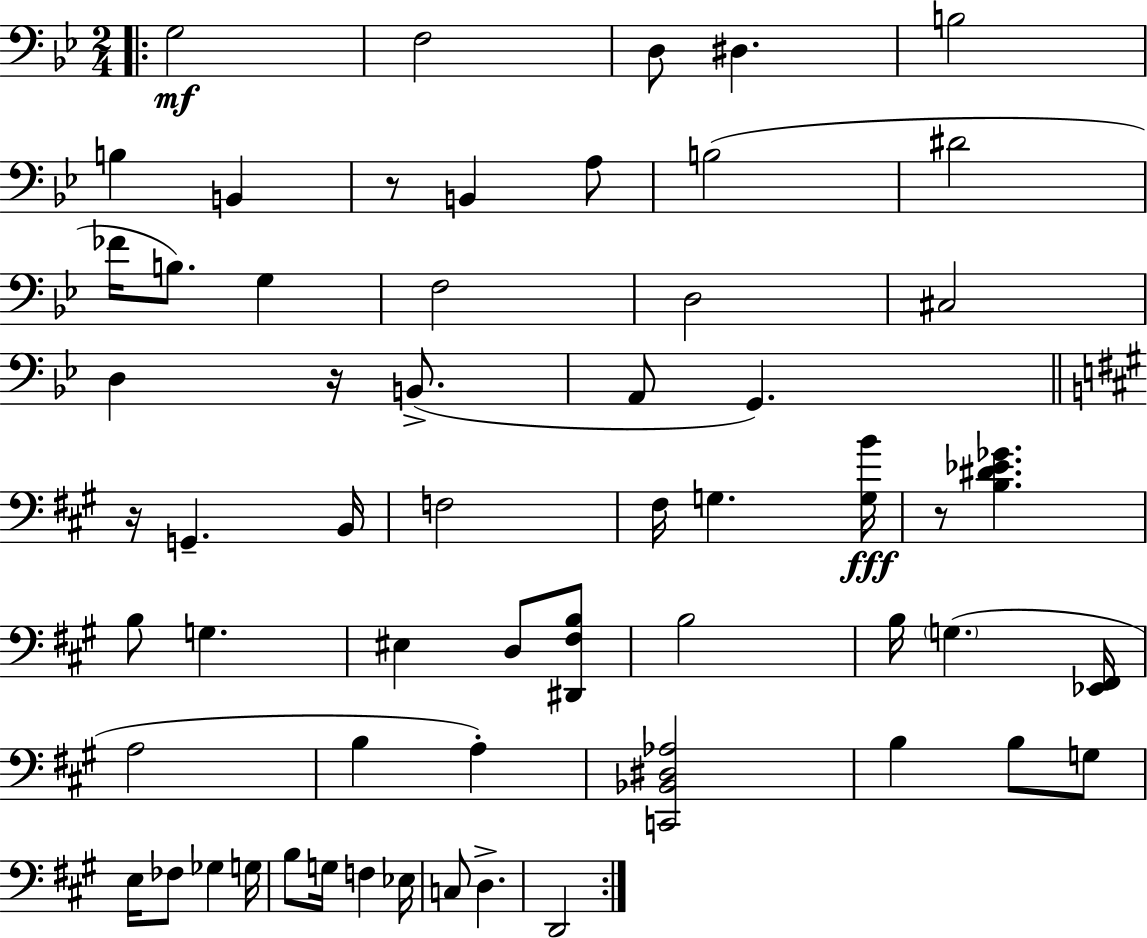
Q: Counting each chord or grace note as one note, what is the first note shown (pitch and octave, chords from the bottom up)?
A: G3